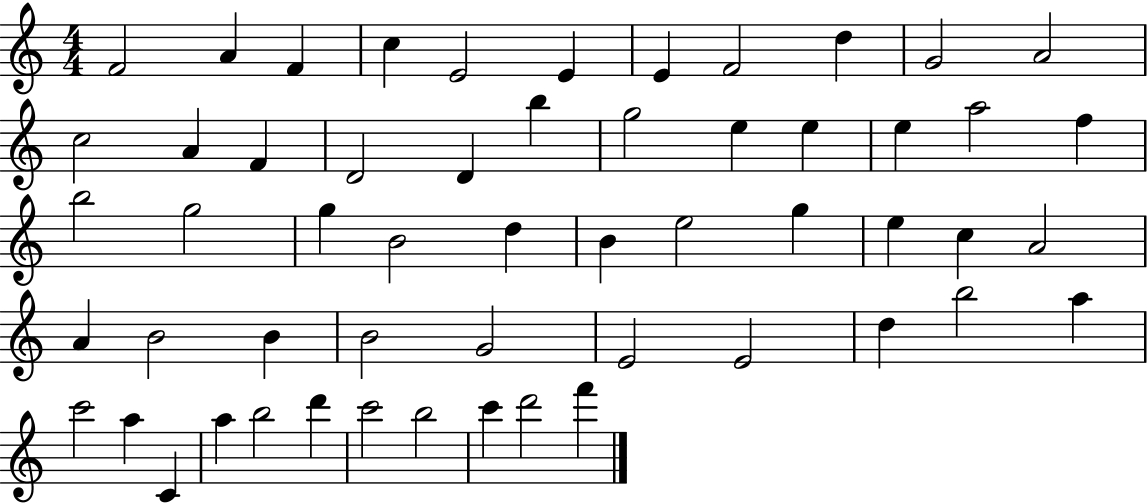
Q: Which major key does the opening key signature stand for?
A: C major